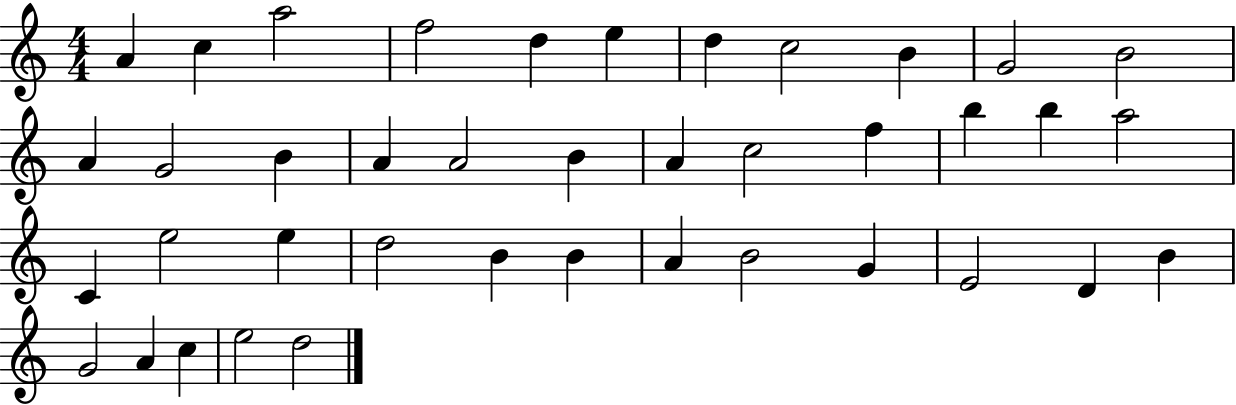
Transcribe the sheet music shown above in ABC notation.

X:1
T:
M:4/4
L:1/8
K:C
A2 c2 a4 | f4 d2 e2 | d2 c4 B2 | G4 B4 |
A2 G4 B2 | A2 A4 B2 | A2 c4 f2 | b2 b2 a4 |
C2 e4 e2 | d4 B2 B2 | A2 B4 G2 | E4 D2 B2 |
G4 A2 c2 | e4 d4 |]